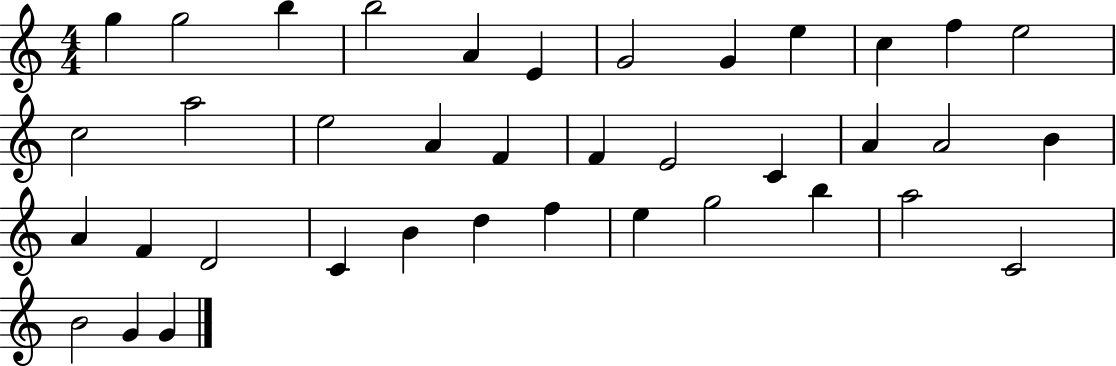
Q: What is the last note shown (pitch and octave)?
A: G4